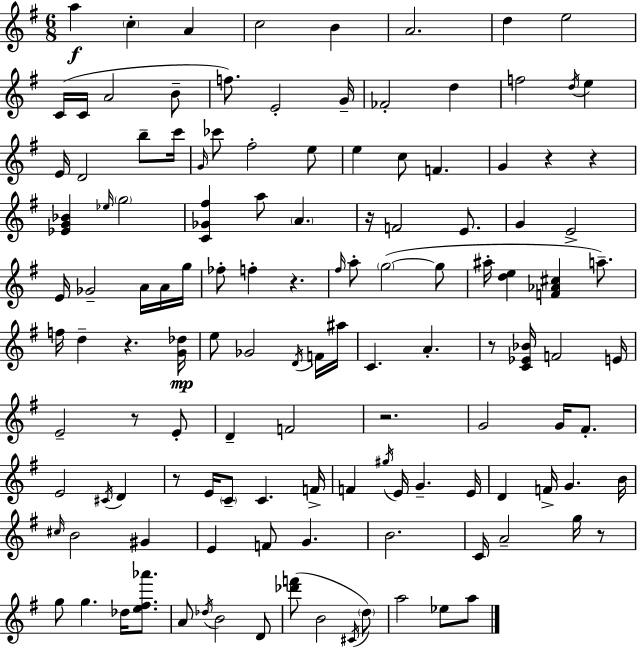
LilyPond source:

{
  \clef treble
  \numericTimeSignature
  \time 6/8
  \key e \minor
  a''4\f \parenthesize c''4-. a'4 | c''2 b'4 | a'2. | d''4 e''2 | \break c'16( c'16 a'2 b'8-- | f''8.) e'2-. g'16-- | fes'2-. d''4 | f''2 \acciaccatura { d''16 } e''4 | \break e'16 d'2 b''8-- c'''16 | \grace { g'16 } ces'''8 fis''2-. e''8 | e''4 c''8 f'4. | g'4 r4 r4 | \break <ees' g' bes'>4 \grace { ees''16 } \parenthesize g''2 | <c' ges' fis''>4 a''8 \parenthesize a'4. | r16 f'2 e'8. | g'4 e'2-> | \break e'16 ges'2-- a'16 a'16 g''16 | fes''8-. f''4-. r4. | \grace { fis''16 } a''8-. \parenthesize g''2~( g''8 | ais''16-. <d'' e''>4 <f' aes' cis''>4 a''8.--) | \break f''16 d''4-- r4. <g' des''>16\mp | e''8 ges'2 \acciaccatura { d'16 } f'16 ais''16 | c'4. a'4.-. | r8 <c' ees' bes'>16 f'2 e'16 | \break e'2-- r8 e'8-. | d'4-- f'2 | r2. | g'2 g'16 fis'8.-. | \break e'2 \acciaccatura { cis'16 } d'4 | r8 e'16 \parenthesize c'8-- c'4. f'16-> | f'4 \acciaccatura { gis''16 } e'16 g'4.-- e'16 | d'4 f'16-> g'4. b'16 | \break \grace { cis''16 } b'2 gis'4 | e'4 f'8 g'4. | b'2. | c'16 a'2-- g''16 r8 | \break g''8 g''4. des''16 <e'' fis'' aes'''>8. | a'8 \acciaccatura { des''16 } b'2 d'8 | <des''' f'''>8( b'2 \acciaccatura { cis'16 }) \parenthesize d''8 | a''2 ees''8 a''8 | \break \bar "|."
}